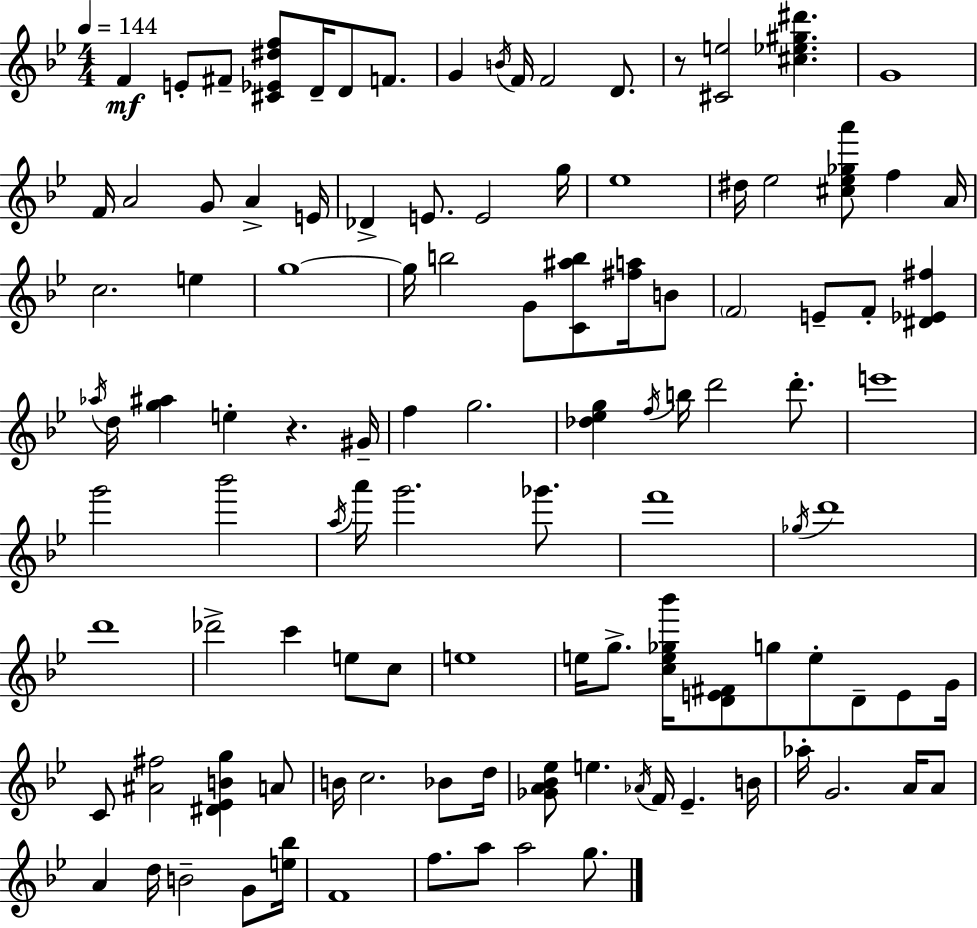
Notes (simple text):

F4/q E4/e F#4/e [C#4,Eb4,D#5,F5]/e D4/s D4/e F4/e. G4/q {B4/s} F4/s F4/h D4/e. R/e [C#4,E5]/h [C#5,Eb5,G#5,D#6]/q. G4/w F4/s A4/h G4/e A4/q E4/s Db4/q E4/e. E4/h G5/s Eb5/w D#5/s Eb5/h [C#5,Eb5,Gb5,A6]/e F5/q A4/s C5/h. E5/q G5/w G5/s B5/h G4/e [C4,A#5,B5]/e [F#5,A5]/s B4/e F4/h E4/e F4/e [D#4,Eb4,F#5]/q {Ab5/s} D5/s [G5,A#5]/q E5/q R/q. G#4/s F5/q G5/h. [Db5,Eb5,G5]/q {F5/s} B5/s D6/h D6/e. E6/w G6/h Bb6/h {A5/s} A6/s G6/h. Gb6/e. F6/w {Gb5/s} D6/w D6/w Db6/h C6/q E5/e C5/e E5/w E5/s G5/e. [C5,E5,Gb5,Bb6]/s [D4,E4,F#4]/e G5/e E5/e D4/e E4/e G4/s C4/e [A#4,F#5]/h [D#4,Eb4,B4,G5]/q A4/e B4/s C5/h. Bb4/e D5/s [Gb4,A4,Bb4,Eb5]/e E5/q. {Ab4/s} F4/s Eb4/q. B4/s Ab5/s G4/h. A4/s A4/e A4/q D5/s B4/h G4/e [E5,Bb5]/s F4/w F5/e. A5/e A5/h G5/e.